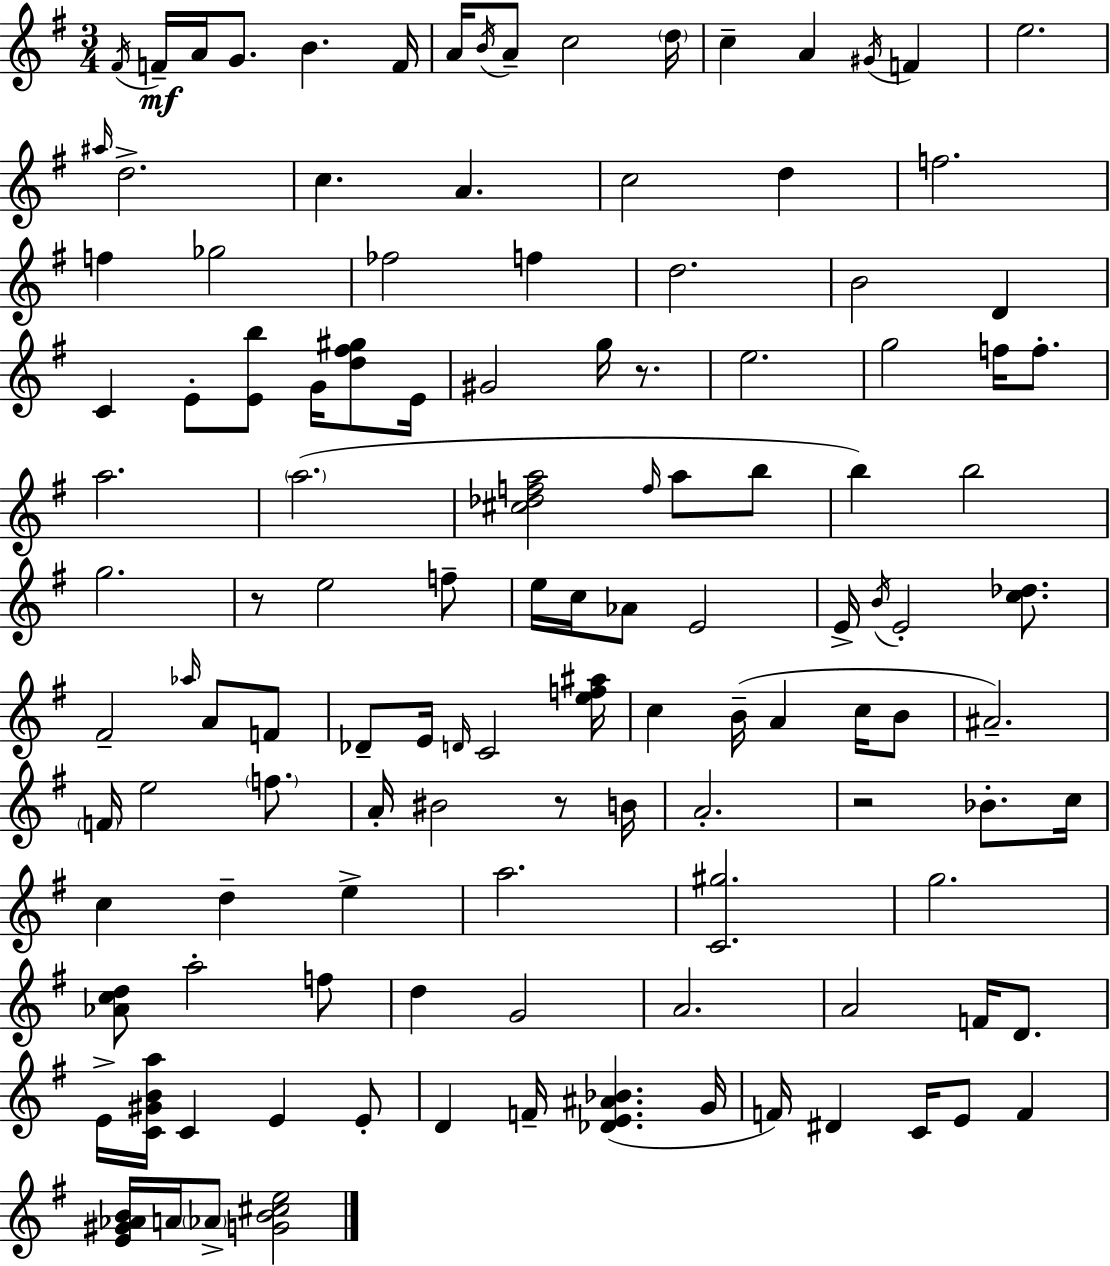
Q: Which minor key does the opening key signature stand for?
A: E minor